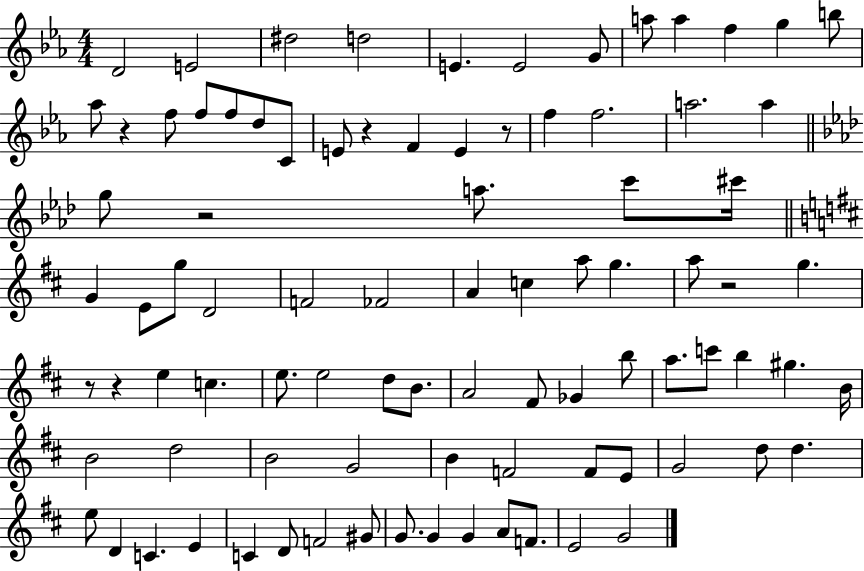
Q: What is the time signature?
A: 4/4